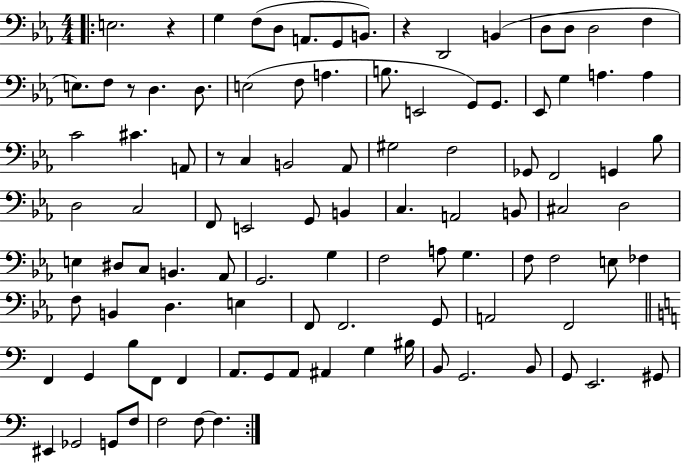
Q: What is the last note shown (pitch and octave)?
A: F3